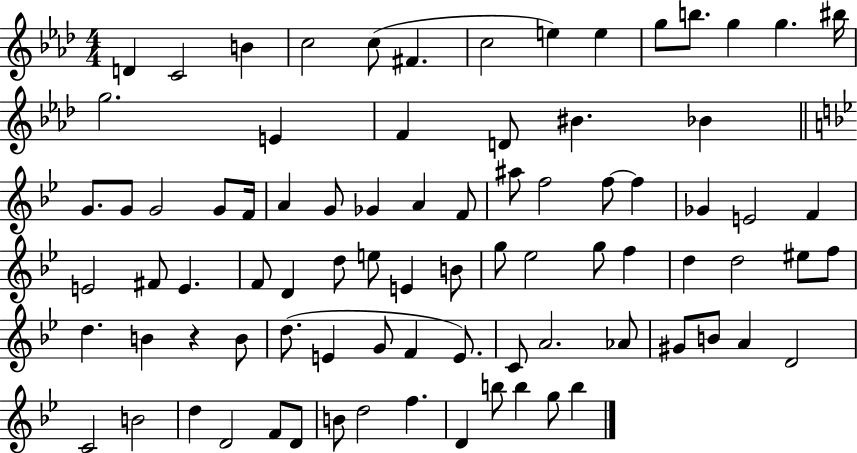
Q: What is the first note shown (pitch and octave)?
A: D4